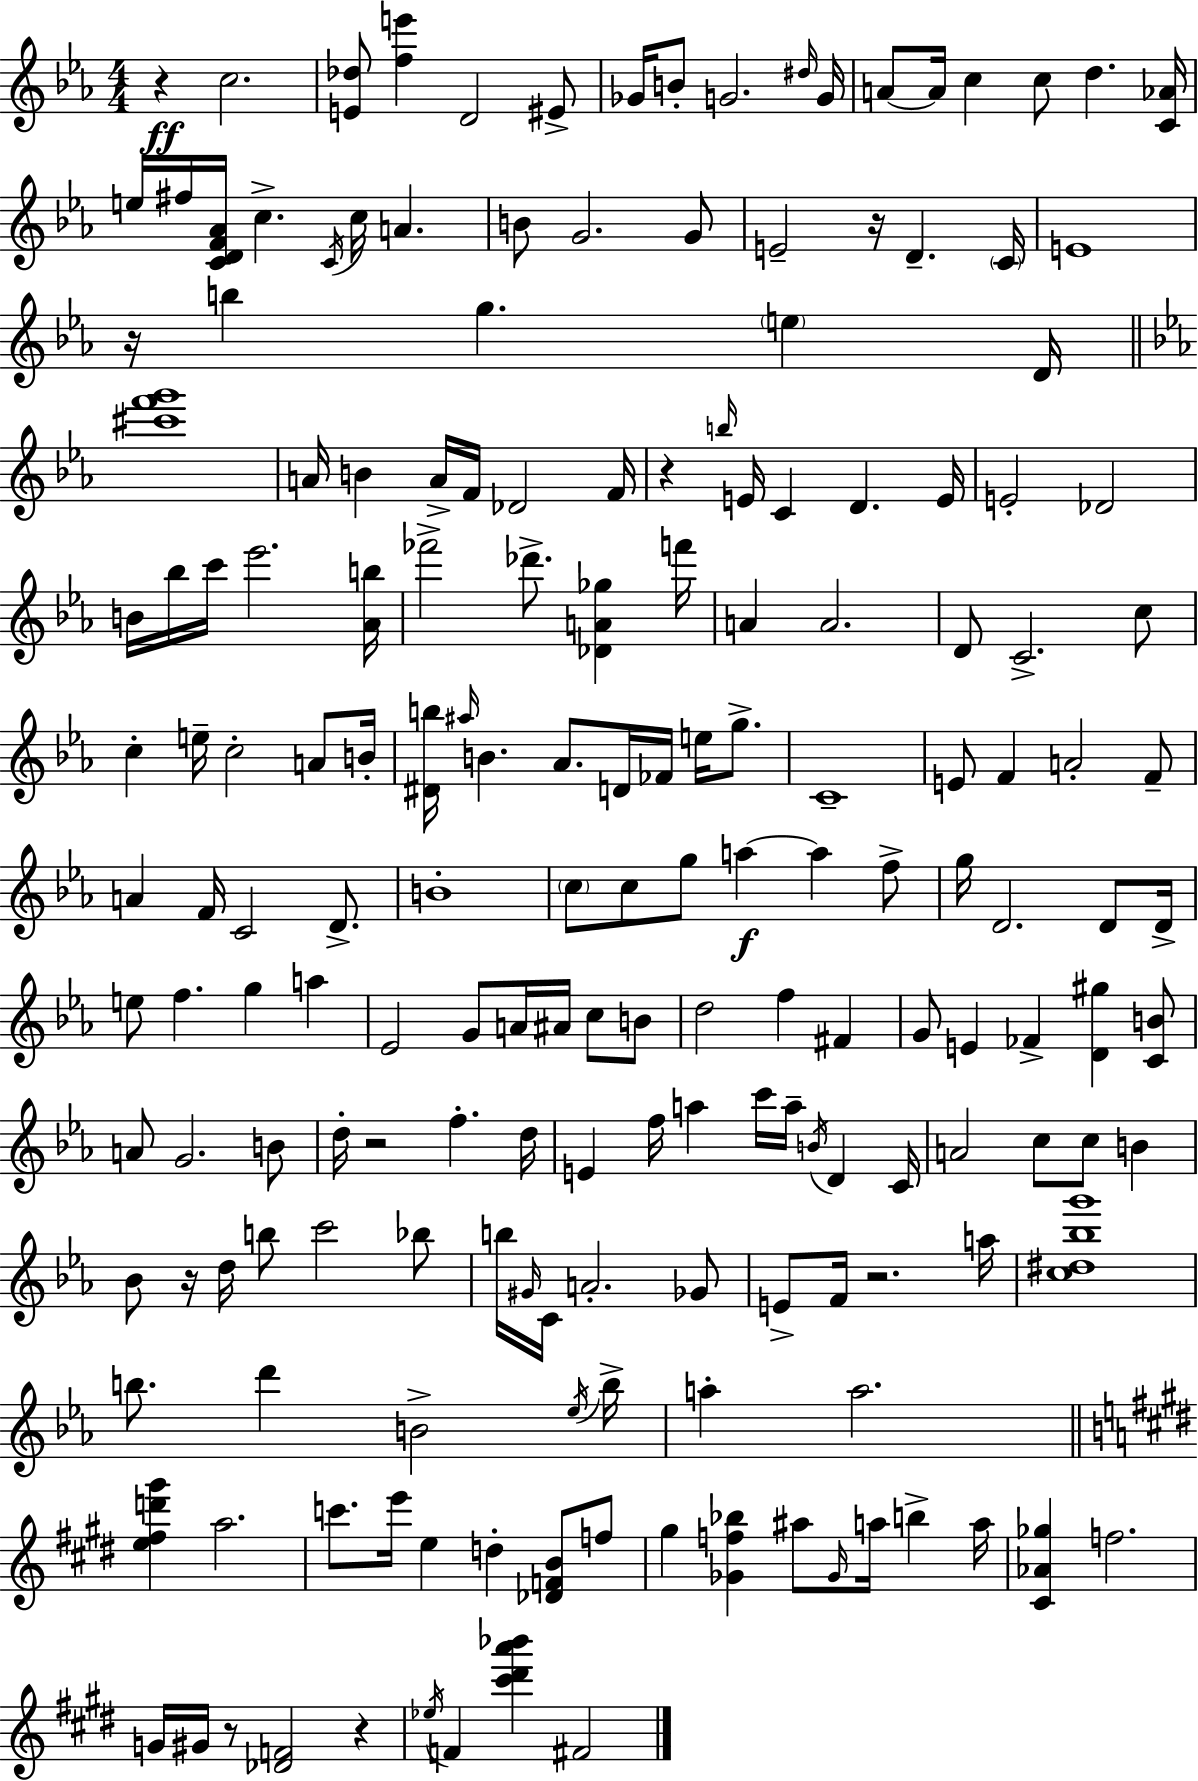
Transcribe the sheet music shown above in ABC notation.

X:1
T:
M:4/4
L:1/8
K:Cm
!ff!z2 c6 | [=E_d] [f=e']2 =D4 !accent!^E | _G/2 .=B =G6 {^d/2} =G/2 | =A- =A/2 c2 c d3 [C_A]/2 |
=e/2 ^f/2 [CD=FA]/2 !accent!c3 {/C/2} c/2 =A3 | =B G6 G | !tenuto!=E4 z/2 !tenuto!D3 C/2 | =E8 |
z/2 =b2 g3 =e2 D/2 ||
K:Cm
[^c'f'g']8 | =A/2 =B2 !accent!=A/2 F/2 _D4 F/2 | z2 {=b/2} =E/2 C2 D3 =E/2 | .=E4 _D4 |
=B/2 _b/2 c'/2 e'6 [A=b]/2 | !accent!_f'4 !accent!_d'3/2 [_D=A_g]2 =f'/2 | =A2 =A6 | D !accent!C6 c |
.c2 !tenuto!=e/2 .c4 =A .=B/2 | [^D=b]/2 {^a/2} =B3 _A3/2 =D/2 _F/2 =e/2 !accent!g3/2 | !tenuto!C8 | =E F2 .=A4 !tenuto!F |
=A2 F/2 C4 !accent!D3/2 | .=B8 | c c g !f!=a2- =a2 !accent!f | g/2 D6 D !accent!D/2 |
=e f3 g2 =a2 | E4 G =A/2 ^A/2 c =B | d4 f2 ^F2 | G =E2 !accent!_F2 [D^g]2 [C=B] |
=A G6 =B | .d/2 z4 .f3 d/2 | =E2 f/2 =a2 c'/2 !tenuto!=a/2 {/=B/2} D2 C/2 | =A4 c c =B2 |
B z/2 d/2 =b c'4 _b | =b/2 {^G/2} C/2 .=A6 _G | !accent!=E F/2 z6 =a/2 | [c^dbg']8 |
=b3/2 d'2 !accent!=B4 {/e/2} !accent!=b/2 | .=a2 =a6 ||
K:E
[ef=d'g']2 a6 | =c'3/2 e'/2 e2 .=d2 [_D=FB] =f | g2 [_G=f_b]2 ^a {_G/2} =a/2 !accent!=b2 =a/2 | [C_A_g]2 =f6 |
=G/2 ^G/2 z [_D=F]4 z2 | {/_e/2} =F2 [c'd'a'_b']2 ^F4 |]